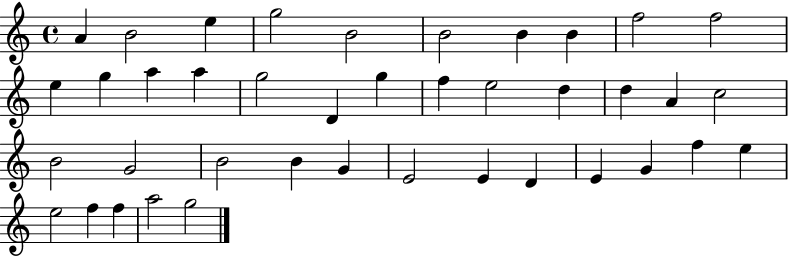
{
  \clef treble
  \time 4/4
  \defaultTimeSignature
  \key c \major
  a'4 b'2 e''4 | g''2 b'2 | b'2 b'4 b'4 | f''2 f''2 | \break e''4 g''4 a''4 a''4 | g''2 d'4 g''4 | f''4 e''2 d''4 | d''4 a'4 c''2 | \break b'2 g'2 | b'2 b'4 g'4 | e'2 e'4 d'4 | e'4 g'4 f''4 e''4 | \break e''2 f''4 f''4 | a''2 g''2 | \bar "|."
}